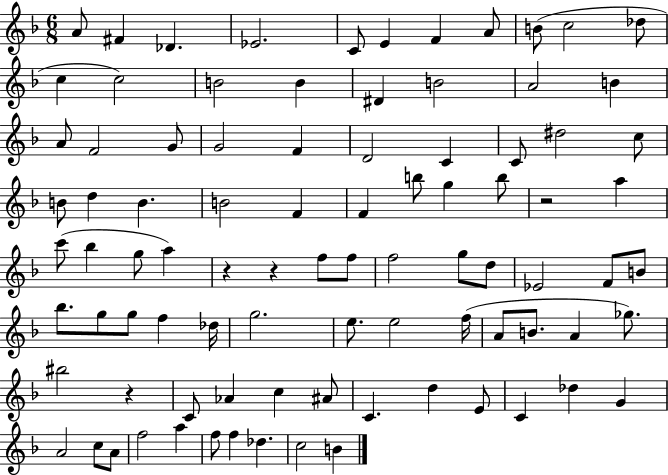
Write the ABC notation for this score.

X:1
T:
M:6/8
L:1/8
K:F
A ^F2 _D3 | _E6 | C E2 F2 A | (=B c4 _d |
c2 c4) | =B4 =B2 | ^D2 =B4 | A4 =B2 |
A F4 G | G4 F2 | D4 C2 | C ^d4 c |
=B d2 =B3 | =B4 F2 | F2 =b g2 =b | z4 a2 |
(c' b2 g a2) | z2 z2 f f | f4 g d | _E4 F =B |
b3/2 g g f2 _d/2 | g6 | e3/2 e4 (f/2 | A =B3/2 A2 _g3/2) |
^b4 z2 | C _A2 c2 ^A | C3 d2 E | C2 _d2 G2 |
A4 c A | f4 a2 | f f2 _d3 | c4 =B2 |]